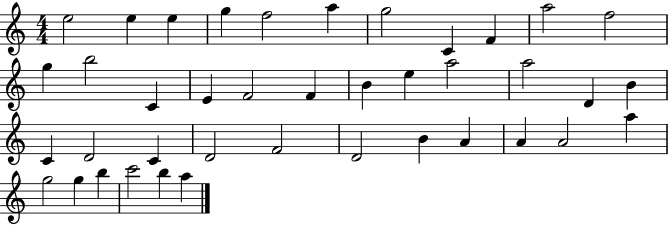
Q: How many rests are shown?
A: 0